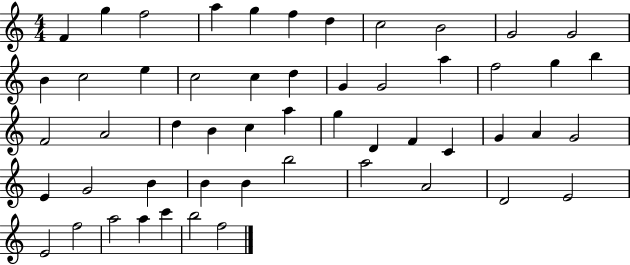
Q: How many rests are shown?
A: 0